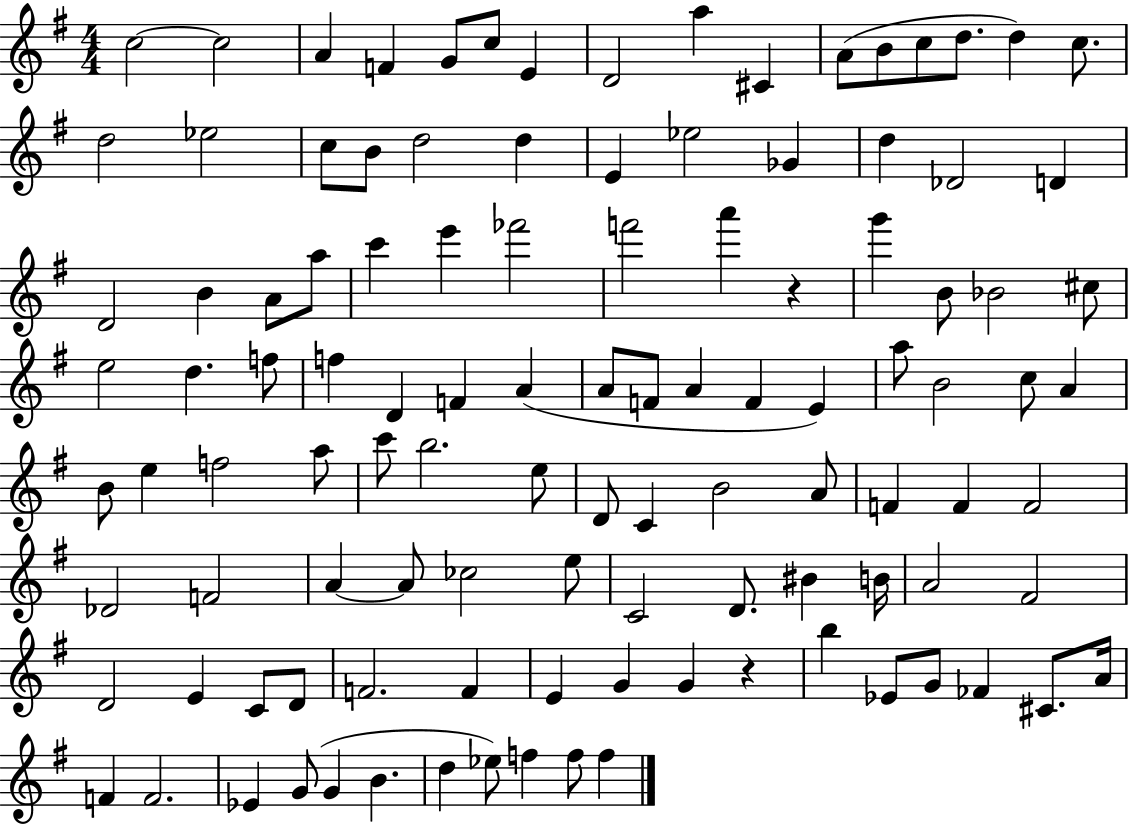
{
  \clef treble
  \numericTimeSignature
  \time 4/4
  \key g \major
  c''2~ c''2 | a'4 f'4 g'8 c''8 e'4 | d'2 a''4 cis'4 | a'8( b'8 c''8 d''8. d''4) c''8. | \break d''2 ees''2 | c''8 b'8 d''2 d''4 | e'4 ees''2 ges'4 | d''4 des'2 d'4 | \break d'2 b'4 a'8 a''8 | c'''4 e'''4 fes'''2 | f'''2 a'''4 r4 | g'''4 b'8 bes'2 cis''8 | \break e''2 d''4. f''8 | f''4 d'4 f'4 a'4( | a'8 f'8 a'4 f'4 e'4) | a''8 b'2 c''8 a'4 | \break b'8 e''4 f''2 a''8 | c'''8 b''2. e''8 | d'8 c'4 b'2 a'8 | f'4 f'4 f'2 | \break des'2 f'2 | a'4~ a'8 ces''2 e''8 | c'2 d'8. bis'4 b'16 | a'2 fis'2 | \break d'2 e'4 c'8 d'8 | f'2. f'4 | e'4 g'4 g'4 r4 | b''4 ees'8 g'8 fes'4 cis'8. a'16 | \break f'4 f'2. | ees'4 g'8( g'4 b'4. | d''4 ees''8) f''4 f''8 f''4 | \bar "|."
}